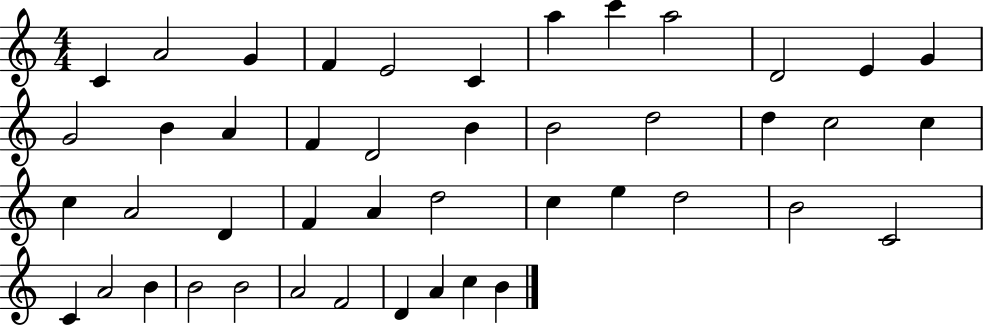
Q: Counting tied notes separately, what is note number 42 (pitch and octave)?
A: D4